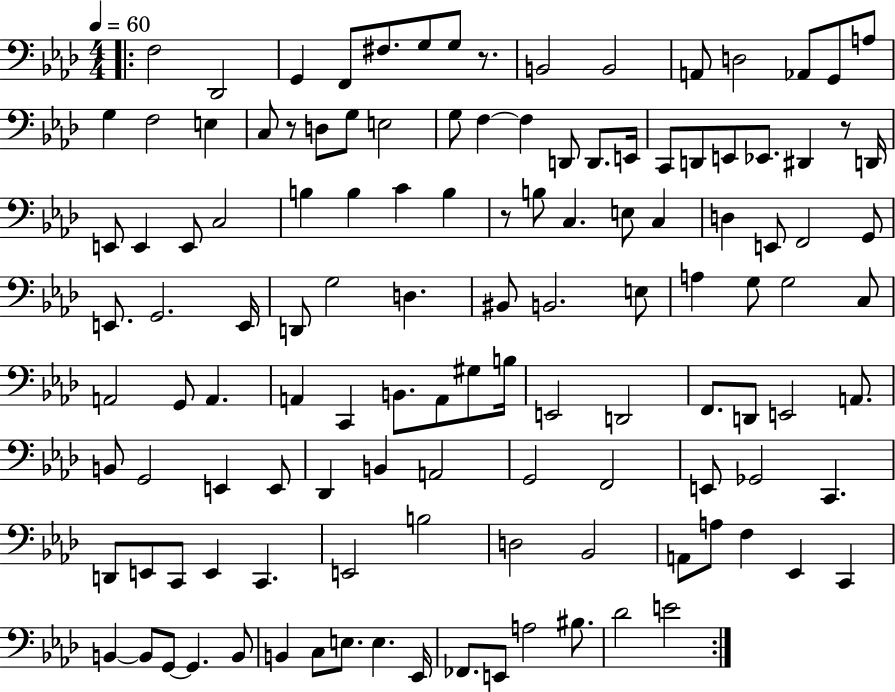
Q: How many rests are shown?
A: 4